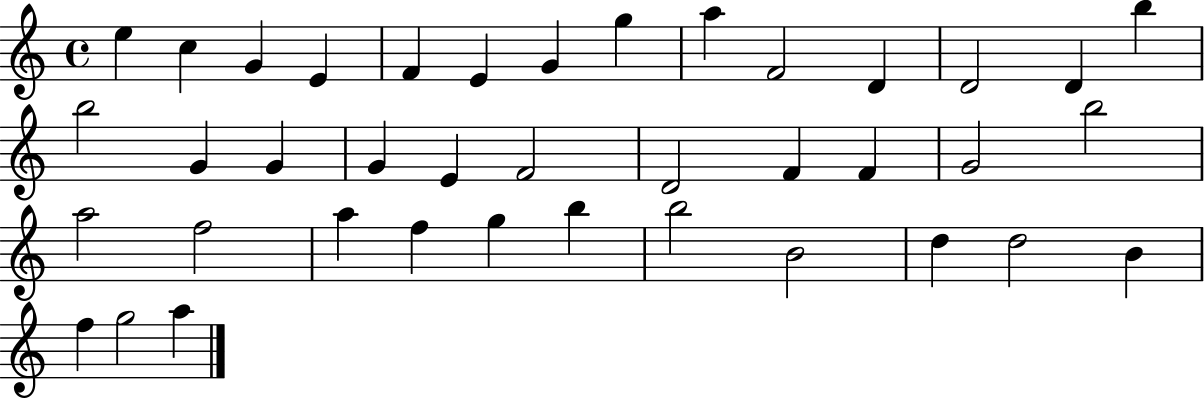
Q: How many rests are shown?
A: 0